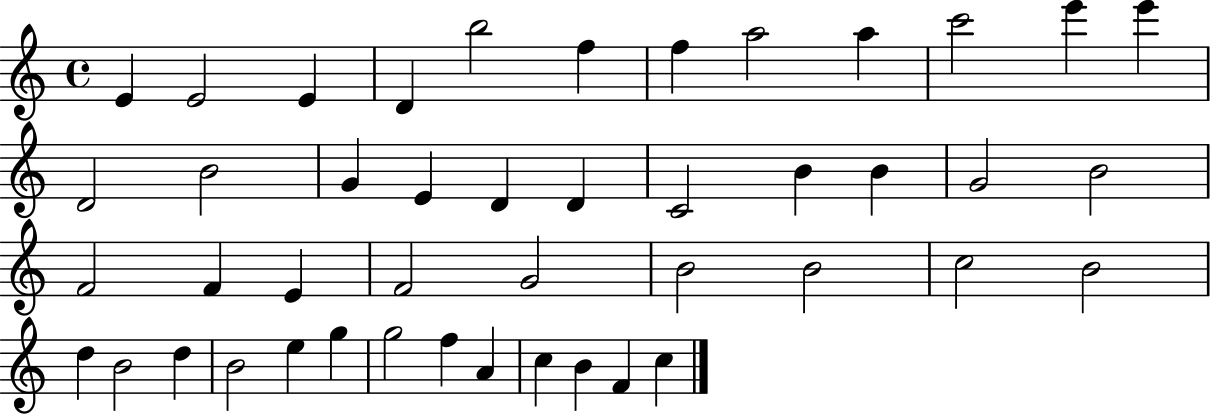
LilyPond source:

{
  \clef treble
  \time 4/4
  \defaultTimeSignature
  \key c \major
  e'4 e'2 e'4 | d'4 b''2 f''4 | f''4 a''2 a''4 | c'''2 e'''4 e'''4 | \break d'2 b'2 | g'4 e'4 d'4 d'4 | c'2 b'4 b'4 | g'2 b'2 | \break f'2 f'4 e'4 | f'2 g'2 | b'2 b'2 | c''2 b'2 | \break d''4 b'2 d''4 | b'2 e''4 g''4 | g''2 f''4 a'4 | c''4 b'4 f'4 c''4 | \break \bar "|."
}